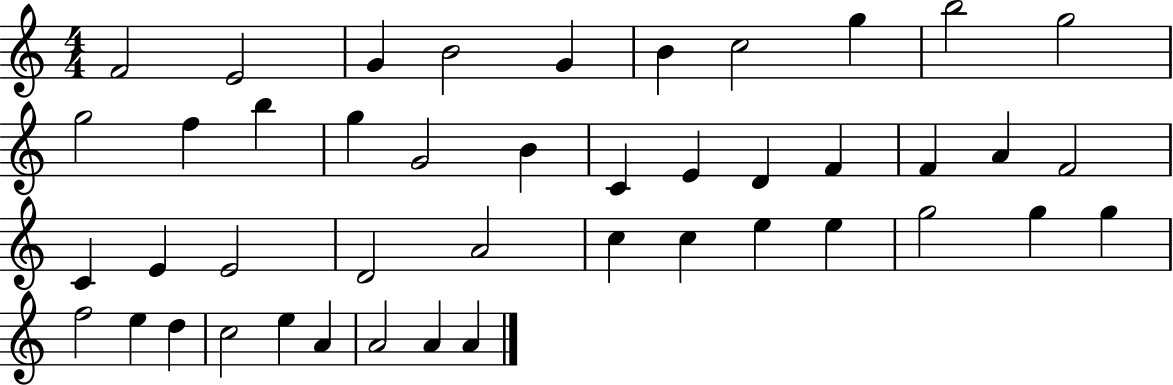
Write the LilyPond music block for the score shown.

{
  \clef treble
  \numericTimeSignature
  \time 4/4
  \key c \major
  f'2 e'2 | g'4 b'2 g'4 | b'4 c''2 g''4 | b''2 g''2 | \break g''2 f''4 b''4 | g''4 g'2 b'4 | c'4 e'4 d'4 f'4 | f'4 a'4 f'2 | \break c'4 e'4 e'2 | d'2 a'2 | c''4 c''4 e''4 e''4 | g''2 g''4 g''4 | \break f''2 e''4 d''4 | c''2 e''4 a'4 | a'2 a'4 a'4 | \bar "|."
}